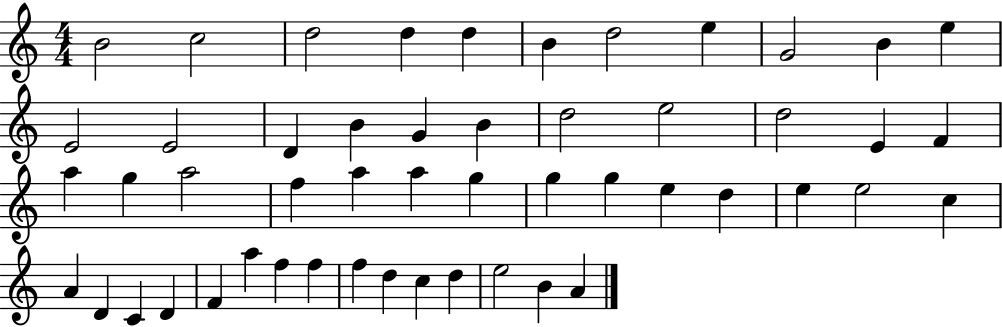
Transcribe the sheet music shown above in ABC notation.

X:1
T:
M:4/4
L:1/8
K:C
B4 c4 | d4 d2 d2 | B2 d4 e2 | G4 B2 e2 |
E4 E4 | D2 B2 G2 B2 | d4 e4 | d4 E2 F2 |
a2 g2 a4 | f2 a2 a2 g2 | g2 g2 e2 d2 | e2 e4 c2 |
A2 D2 C2 D2 | F2 a2 f2 f2 | f2 d2 c2 d2 | e4 B2 A2 |]